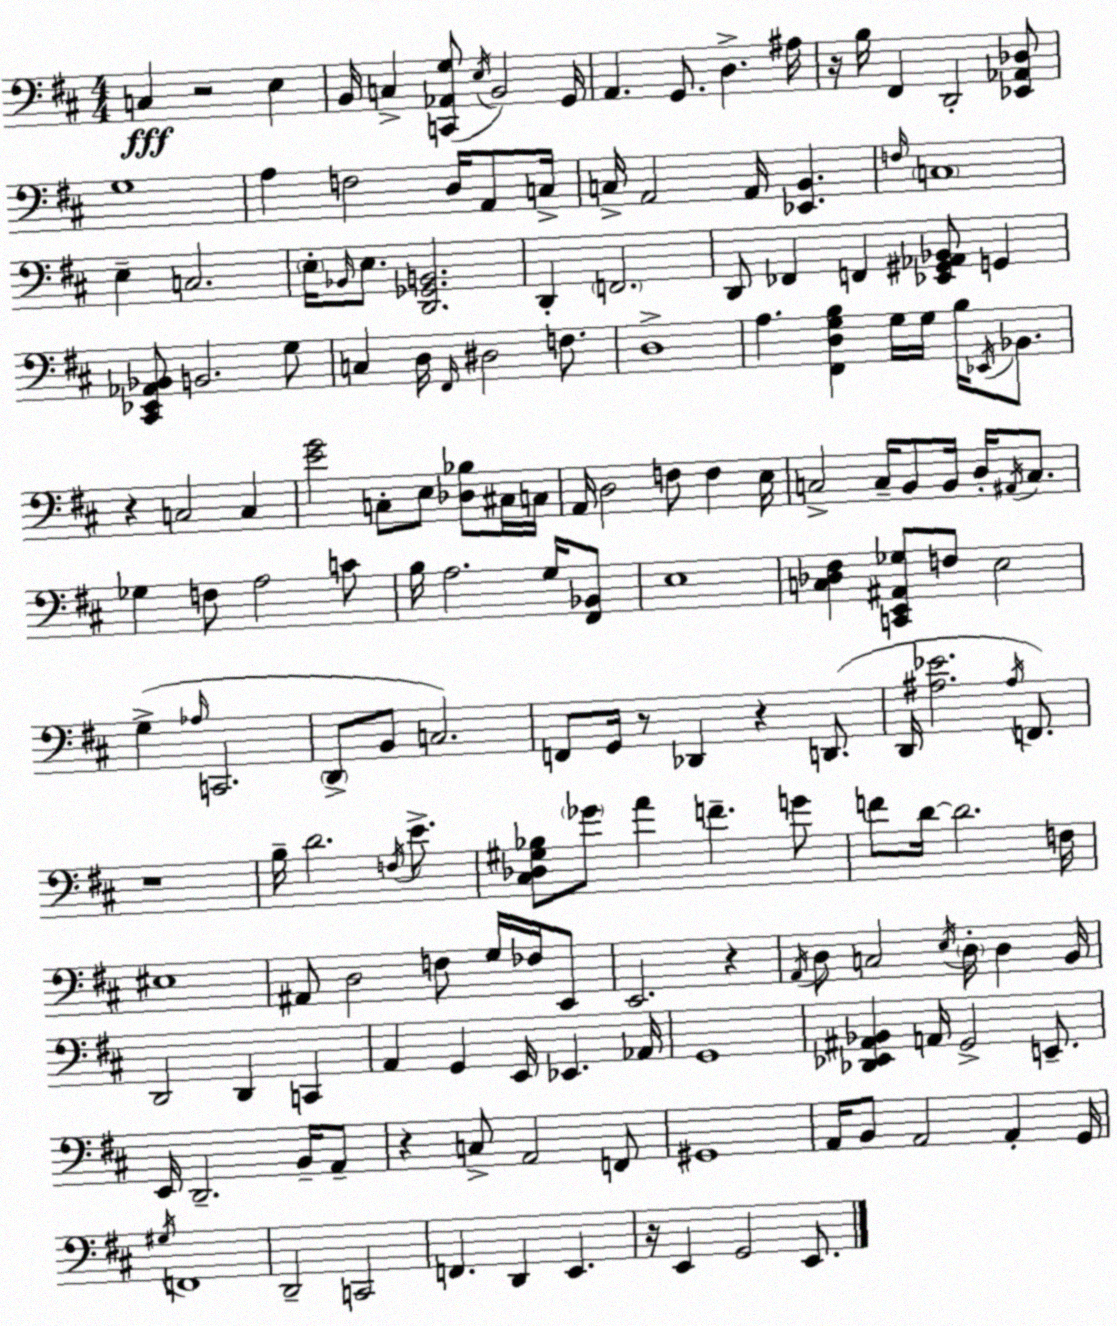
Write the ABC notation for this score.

X:1
T:
M:4/4
L:1/8
K:D clef=bass
!fff!=C,2 z4 E,2 | B,,/2 !accent!=C,2 ([=C,,_A,,G,] {/E,/2} B,,4) G,,/2 | A,,3 G,,3/2 !accent!D,3 ^A,/2 | z/2 B,/2 F,,2 .D,,4 [_E,,_A,,_D,] |
G,8 | A,2 =F,4 D,/2 A,, !accent!=C,/2 | !accent!=C,/2 A,,4 A,,/2 [_E,,B,,]3 | {=F,/2} =C,8 |
!tenuto!E,2 =C,6 | .E,/2 {_B,,/2} E,3/2 [D,,_G,,=B,,]6 | .D,,2 =F,,6 | D,, _F,,2 =F,,2 [_E,,^G,,_A,,_B,,] =G,,2 |
[C,,_E,,_A,,_B,,] =B,,6 G, | =C,2 D,/2 {F,,/2} ^D,4 =F,3/2 | !accent!D,8 | A,3 [F,,D,G,B,]2 G,/2 G,/2 B,/2 {/_E,,/2} _B,,3/2 |
z2 =C,4 =C,2 | [EG]4 .=C, E, [_D,_B,] ^C,/2 =C,/2 | A,,/2 D,4 =F, =F,2 E,/2 | !accent!=C,4 !tenuto!=C,/2 B,, B,,/2 .D,/2 {/^A,,/2} =C,3/2 |
_G,2 =F, A,4 =C | B,/2 A,6 G,/2 [F,,_B,,] | E,8 | [=C,_D,F,]2 [=C,,E,,^A,,_G,] =F, E,4 |
(!accent!G,2 {_A,/2} =C,,6 | !accent!D,, B,, =C,6) | =F,, G,,/2 z _D,,2 z2 (=D,,3/2 | D,,/2 [^A,_E]6 {/^A,/2} =F,,3/2) |
z8 | !tenuto!B,/2 D6 {/=F,/2} !accent!E3/2 | [C,_D,^G,_B,] _G A2 !tenuto!=F3 =G | =F D/2- D6 =F,/2 |
^E,8 | ^A,, D,4 =F, G,/2 _F,/2 E,, | E,,6 z2 | {/A,,/2} D, =C,4 {/E,/2} .D,/2 D,2 B,,/2 |
D,,4 D,,2 =C,,2 | A,,2 G,,2 E,,/2 _E,,3 _A,,/2 | G,,8 | [_D,,_E,,^A,,_B,,]2 =A,,/2 !accent!G,,4 !tenuto!=E,,3/2 |
E,,/2 !tenuto!D,,6 !tenuto!B,,/2 !tenuto!A,, | z2 !accent!=C, A,,4 =F,, | ^G,,8 | A,,/2 B,, A,,4 .A,,2 G,,/2 |
{/^G,/2} =F,,8 | !tenuto!D,,4 =C,,4 | =F,,3 D,,2 E,,3 | z/2 E,,2 G,,4 E,,3/2 |]